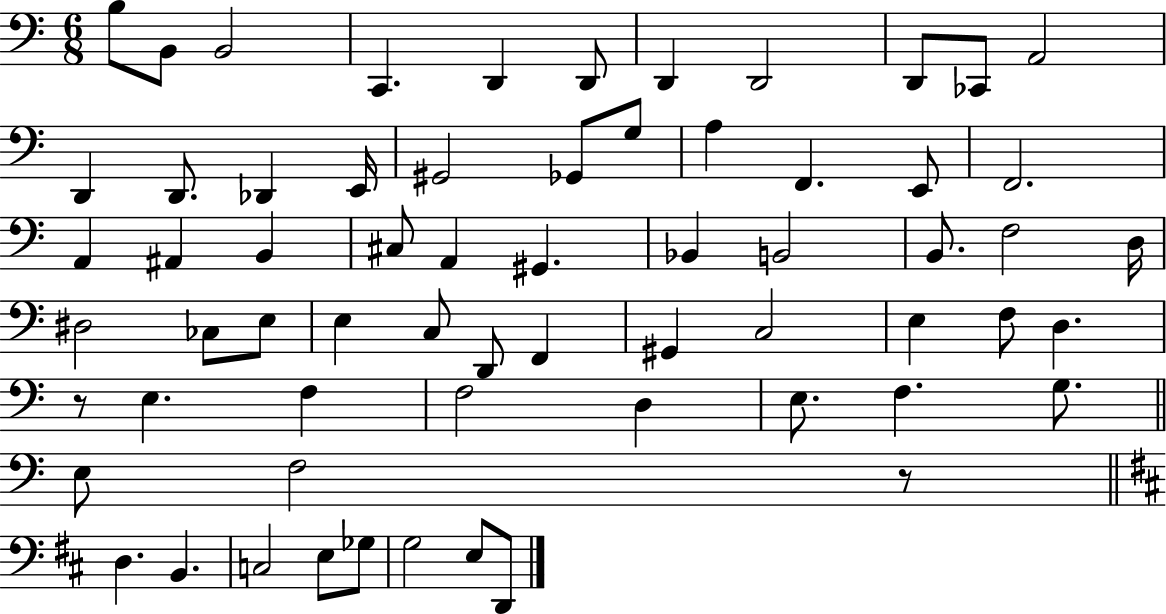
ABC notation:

X:1
T:
M:6/8
L:1/8
K:C clef=bass
B, B,, B,,4 | C,,3 D,,2 D,, | D,,2 D,,4 | D,, _C,, A,,4 |
D,,2 D,,3/2 _D,,2 E,,/2 | ^G,,4 _G,, =G, | A,2 F,,3 E,, | F,,6 |
A,,2 ^A,,2 B,,2 | ^C, A,,2 ^G,,3 | _B,,2 =B,,4 | B,,3/2 F,4 D,/2 |
^D,4 _C, E, | E,2 C, D,, F,,2 | ^G,,2 C,4 | E,2 F, D,3 |
z E,3 F,2 | F,4 D,2 | E,3/2 F,3 G,3/2 ||
K:C clef=bass
E, F,4 z ||
K:D clef=bass
D,3 B,,3 | =C,4 E, _G, | G,4 E, D,, |]